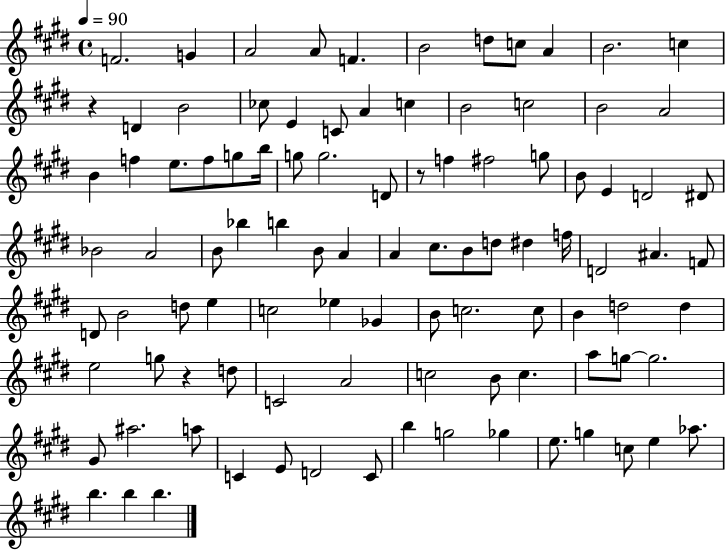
{
  \clef treble
  \time 4/4
  \defaultTimeSignature
  \key e \major
  \tempo 4 = 90
  f'2. g'4 | a'2 a'8 f'4. | b'2 d''8 c''8 a'4 | b'2. c''4 | \break r4 d'4 b'2 | ces''8 e'4 c'8 a'4 c''4 | b'2 c''2 | b'2 a'2 | \break b'4 f''4 e''8. f''8 g''8 b''16 | g''8 g''2. d'8 | r8 f''4 fis''2 g''8 | b'8 e'4 d'2 dis'8 | \break bes'2 a'2 | b'8 bes''4 b''4 b'8 a'4 | a'4 cis''8. b'8 d''8 dis''4 f''16 | d'2 ais'4. f'8 | \break d'8 b'2 d''8 e''4 | c''2 ees''4 ges'4 | b'8 c''2. c''8 | b'4 d''2 d''4 | \break e''2 g''8 r4 d''8 | c'2 a'2 | c''2 b'8 c''4. | a''8 g''8~ g''2. | \break gis'8 ais''2. a''8 | c'4 e'8 d'2 c'8 | b''4 g''2 ges''4 | e''8. g''4 c''8 e''4 aes''8. | \break b''4. b''4 b''4. | \bar "|."
}